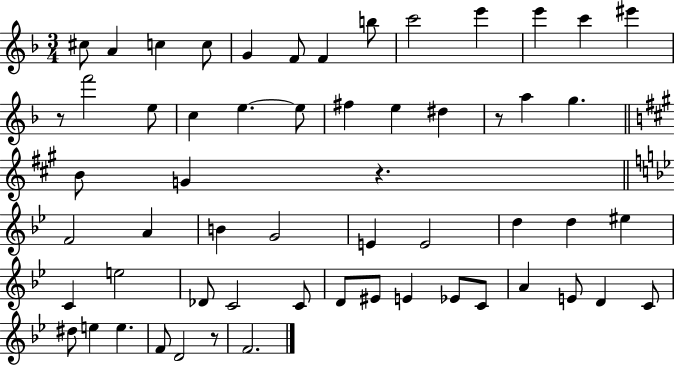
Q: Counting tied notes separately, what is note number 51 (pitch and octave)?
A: E5